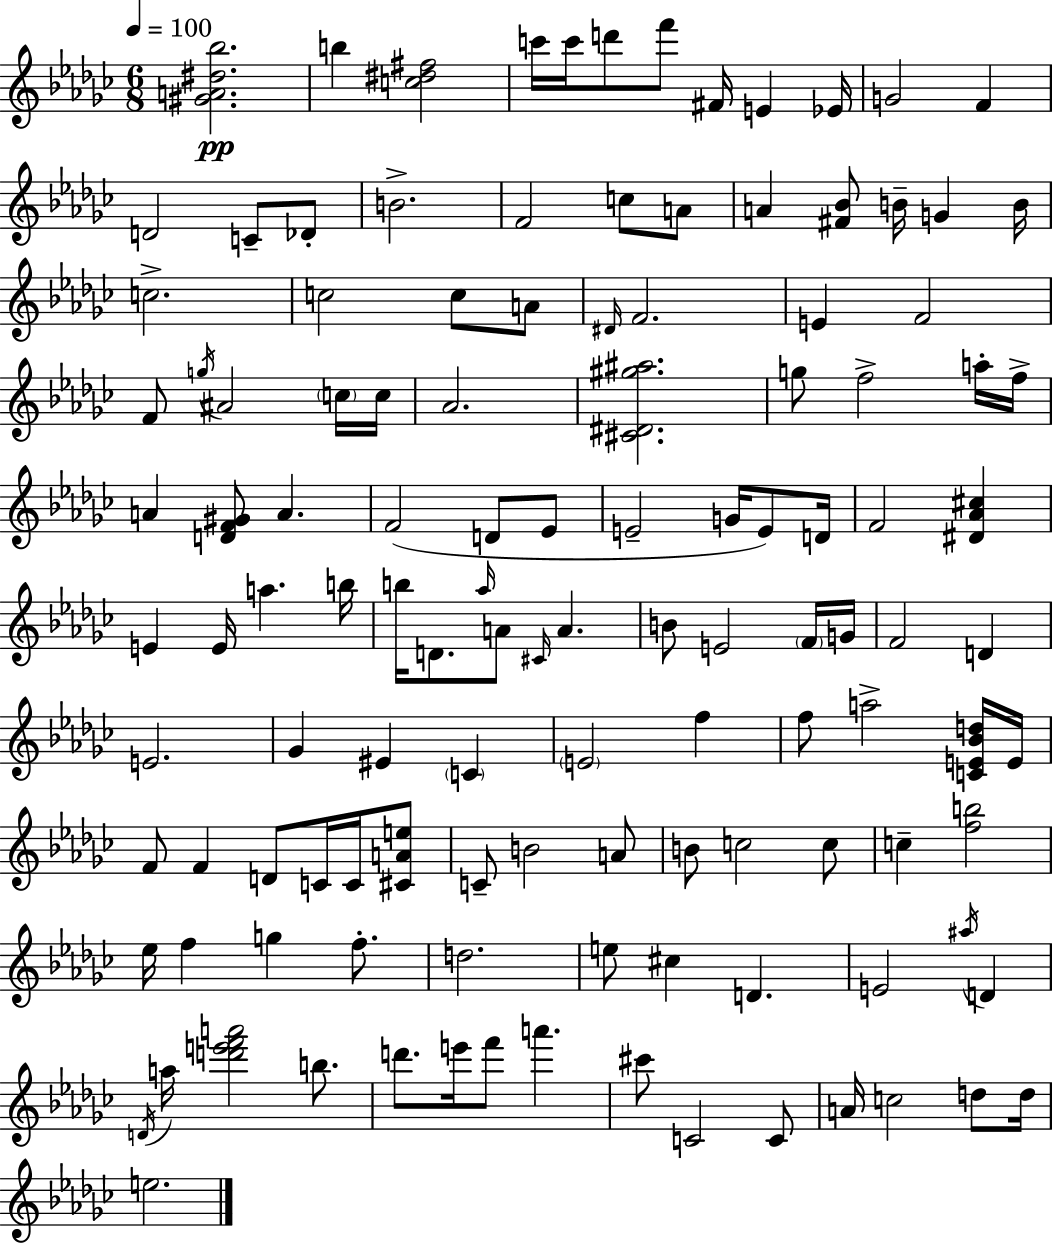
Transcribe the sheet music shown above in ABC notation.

X:1
T:
M:6/8
L:1/8
Q:1/4=100
K:Ebm
!pp![^G=A^db]6 | =b2 [=c^d^f]4 | =c'/2 =c'/2 =d' f' ^F/2 =E2 _E/2 | =G4 F2 |
=D4 !tenuto!=C ._D | !accent!=B6 | F4 =c =A | =A2 [^FB] !tenuto!=B/2 =G2 =B/2 |
!accent!=c6 | =c4 =c =A | {^D/2} F6 | =E2 F4 |
F {/=g/2} ^A4 =c/2 =c/2 | A6 | [^C^D^g^a]6 | =g !accent!f4 .=a/2 !accent!f/2 |
=A2 [=DF^G] =A3 | (F4 =D E | !tenuto!=E4 =G/2 =E) =D/2 | F4 [^DA^c]2 |
=E2 =E/2 =a3 =b/2 | =b/2 =D3/2 {a/2} =A {^C/2} =A3 | =B =E4 F/2 =G/2 | F4 =D2 |
=E6 | G2 ^E2 =C2 | =E4 f2 | f !accent!=a4 [=C=EB=d]/2 =E/2 |
F F2 =D =C/2 =C/2 [^C=A=e] | !tenuto!=C =B4 =A | =B =c4 =c | !tenuto!=c2 [f=b]4 |
e/2 f2 =g2 .f3/2 | =d6 | =e ^c2 =D3 | =E4 {/^a/2} =D2 |
{/=D/2} =a/2 [=d'=e'f'=a']4 =b3/2 | =d'3/2 =e'/2 f' =a'3 | ^c' =C4 =C | =A/2 =c4 =d =d/2 |
=e6 |]